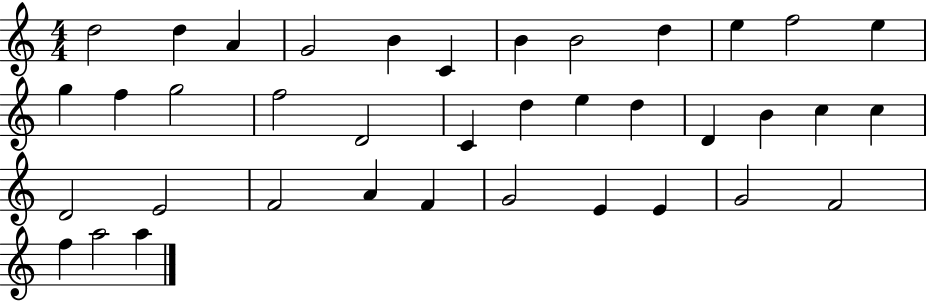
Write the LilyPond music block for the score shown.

{
  \clef treble
  \numericTimeSignature
  \time 4/4
  \key c \major
  d''2 d''4 a'4 | g'2 b'4 c'4 | b'4 b'2 d''4 | e''4 f''2 e''4 | \break g''4 f''4 g''2 | f''2 d'2 | c'4 d''4 e''4 d''4 | d'4 b'4 c''4 c''4 | \break d'2 e'2 | f'2 a'4 f'4 | g'2 e'4 e'4 | g'2 f'2 | \break f''4 a''2 a''4 | \bar "|."
}